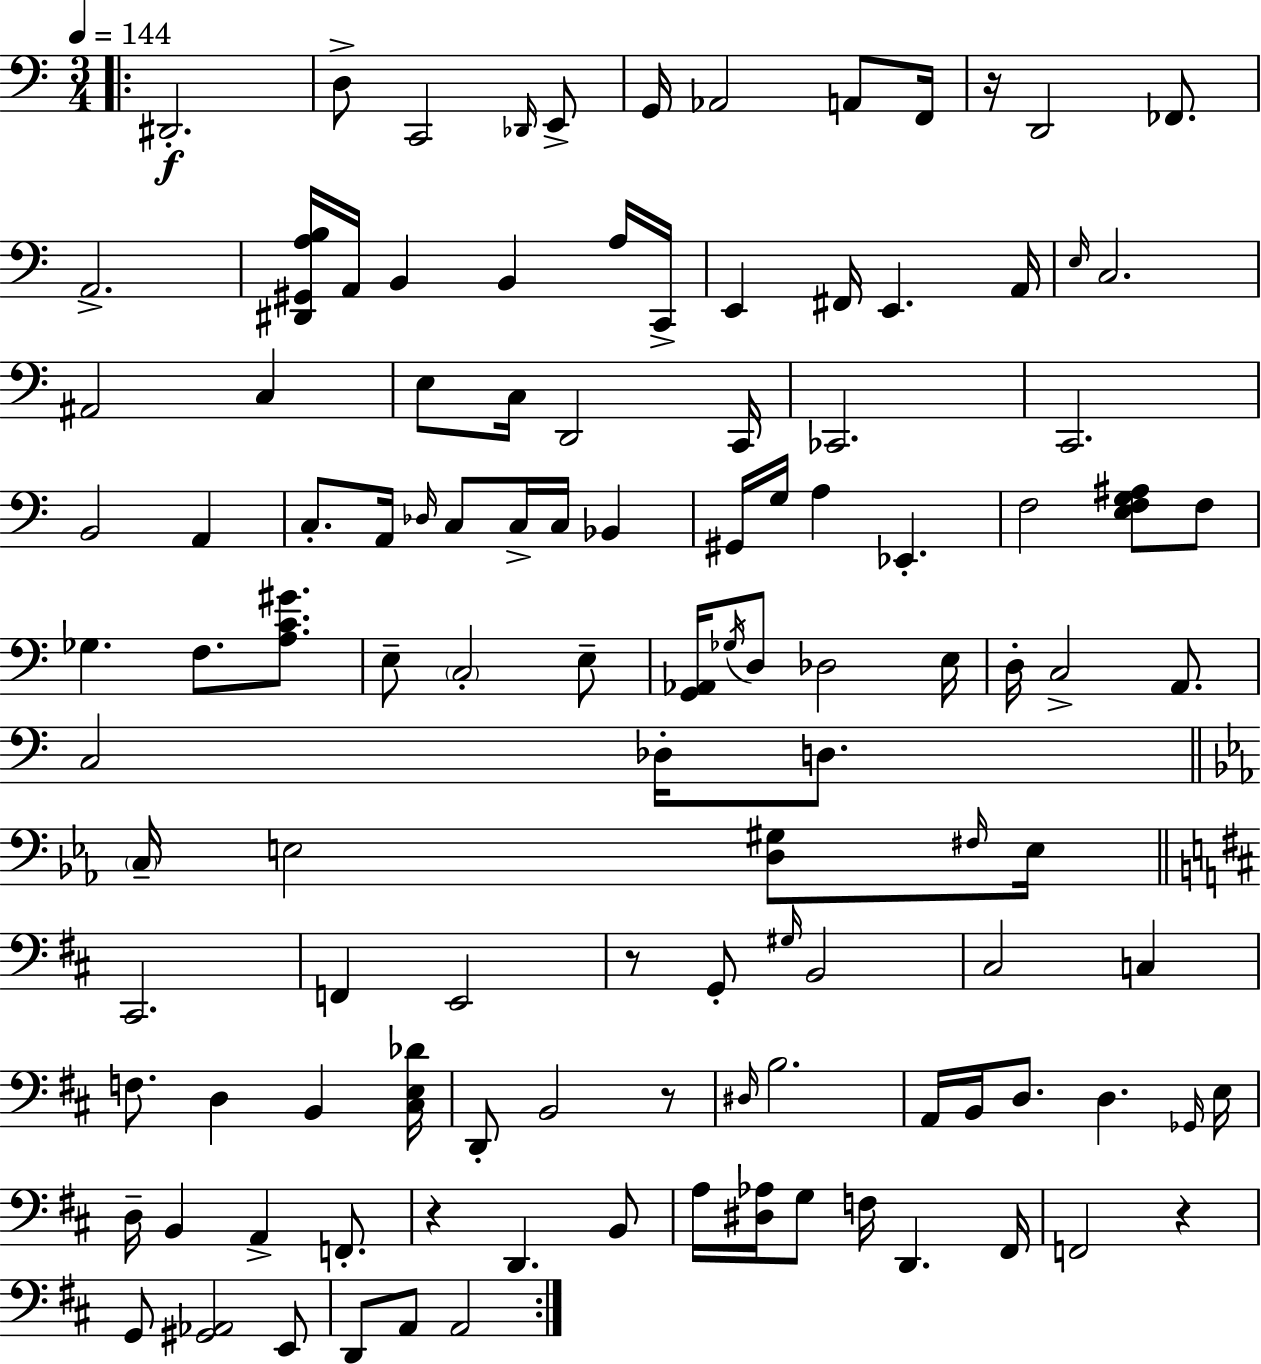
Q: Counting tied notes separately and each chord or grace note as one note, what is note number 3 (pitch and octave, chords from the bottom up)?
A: C2